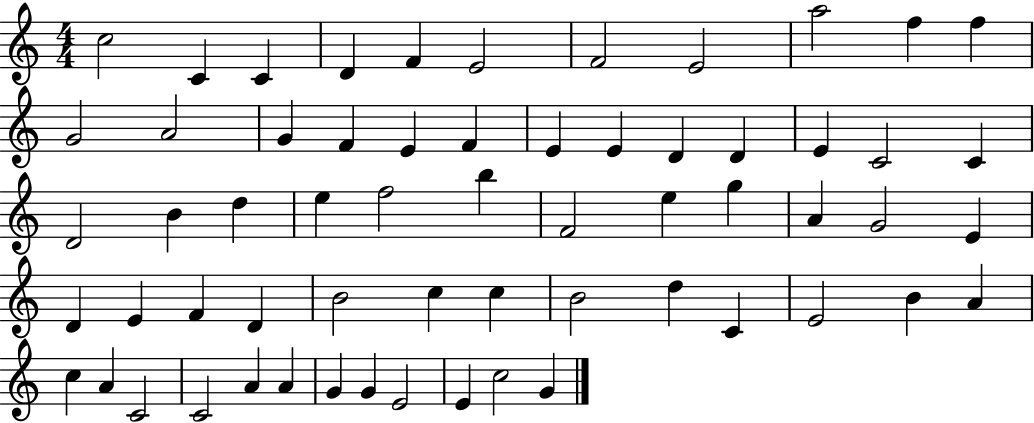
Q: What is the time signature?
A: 4/4